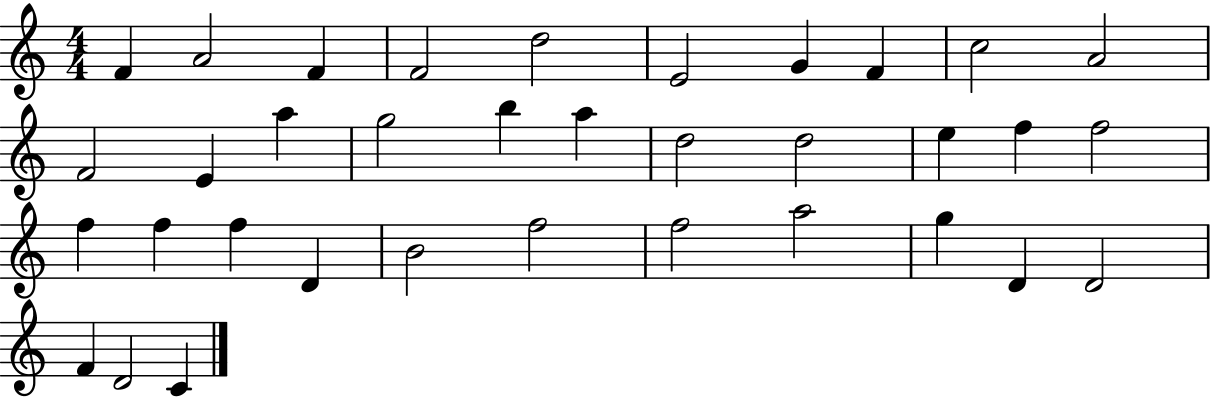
{
  \clef treble
  \numericTimeSignature
  \time 4/4
  \key c \major
  f'4 a'2 f'4 | f'2 d''2 | e'2 g'4 f'4 | c''2 a'2 | \break f'2 e'4 a''4 | g''2 b''4 a''4 | d''2 d''2 | e''4 f''4 f''2 | \break f''4 f''4 f''4 d'4 | b'2 f''2 | f''2 a''2 | g''4 d'4 d'2 | \break f'4 d'2 c'4 | \bar "|."
}